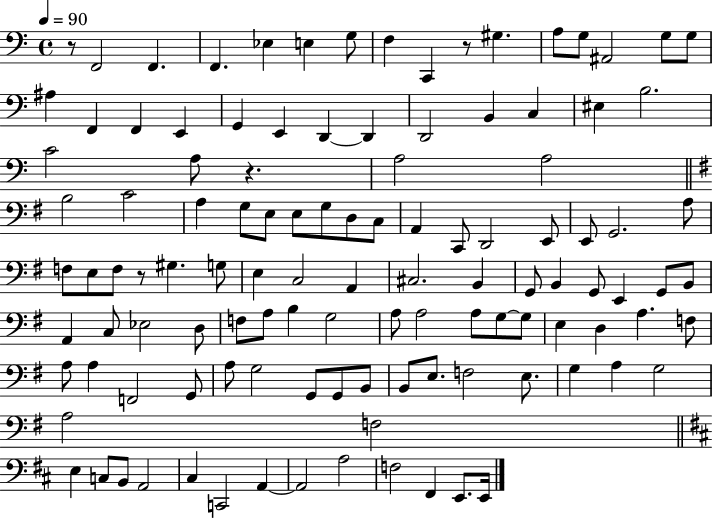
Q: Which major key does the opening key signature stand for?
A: C major